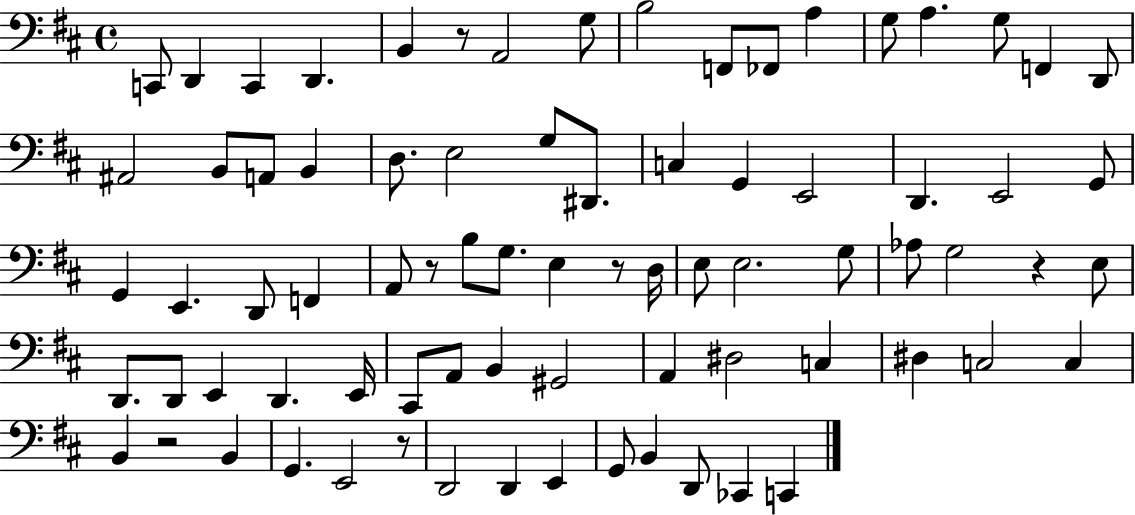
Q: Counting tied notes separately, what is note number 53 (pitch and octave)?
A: B2